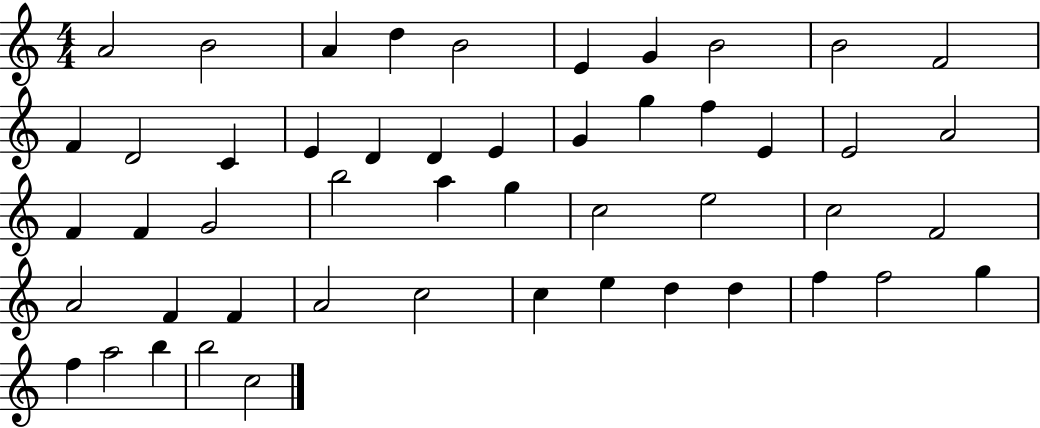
X:1
T:
M:4/4
L:1/8
K:C
A4 B4 | A2 d2 B4 | E2 G2 B4 | B4 F4 |
F2 D4 C2 | E2 D2 D2 E2 | G2 g2 f2 E2 | E4 A4 |
F2 F2 G4 | b4 a2 g2 | c4 e4 | c4 F4 |
A4 F2 F2 | A4 c4 | c2 e2 d2 d2 | f2 f4 g2 |
f2 a4 b2 | b4 c4 |]